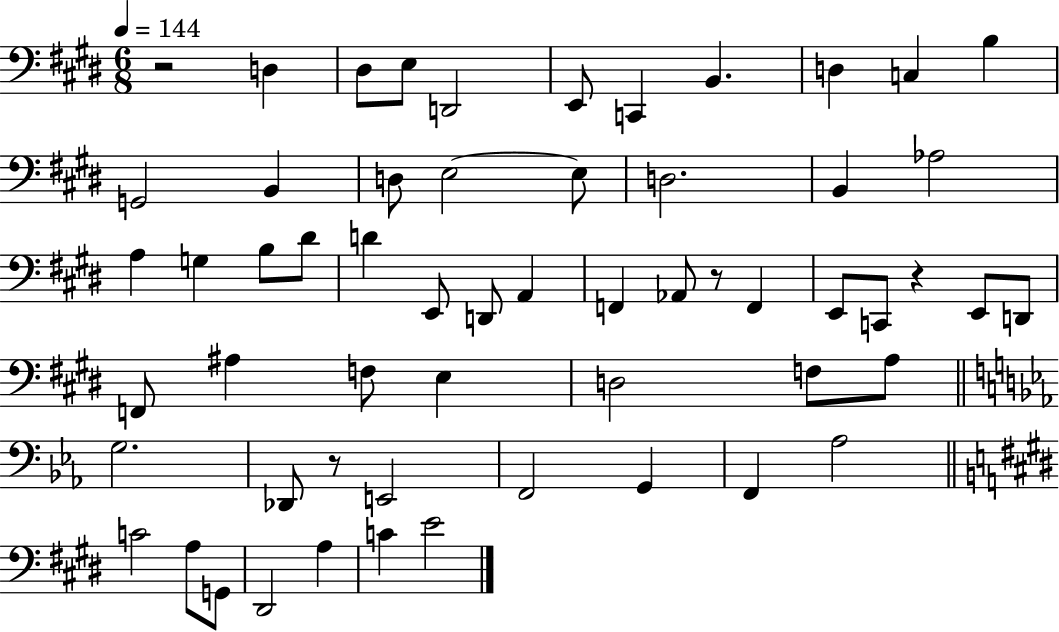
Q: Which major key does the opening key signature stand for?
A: E major